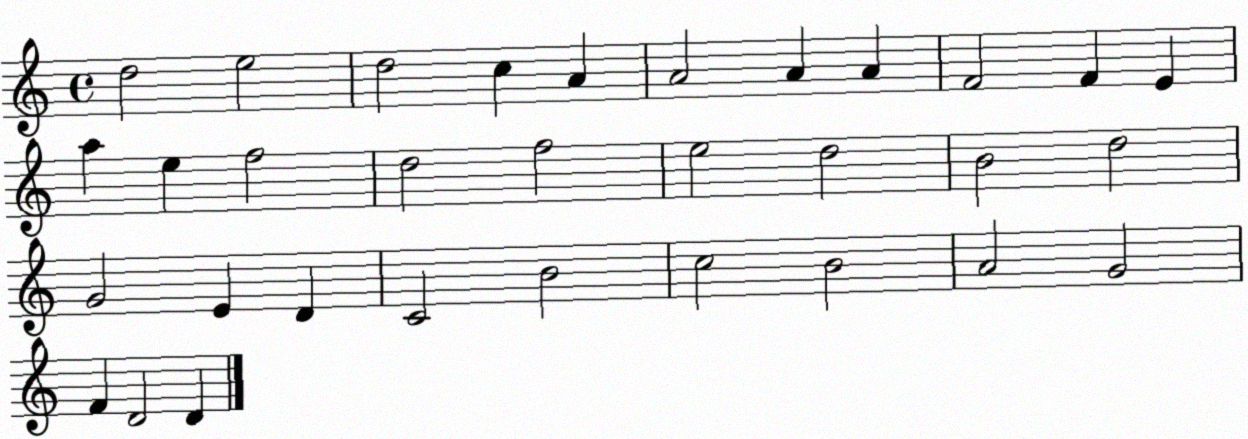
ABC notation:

X:1
T:
M:C
L:1/8
K:C
d4 e4 | d4 c2 A2 | A4 A2 A2 | F4 F2 E2 |
a2 e2 f4 | d4 f4 | e4 d4 | B4 d4 |
G4 E2 D2 | C4 B4 | c4 B4 | A4 G4 |
F2 D4 D2 |]